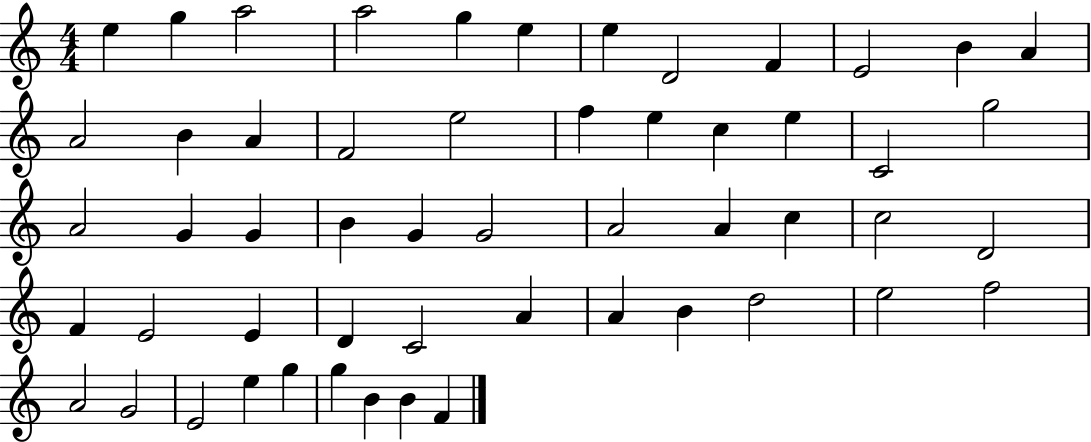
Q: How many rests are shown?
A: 0